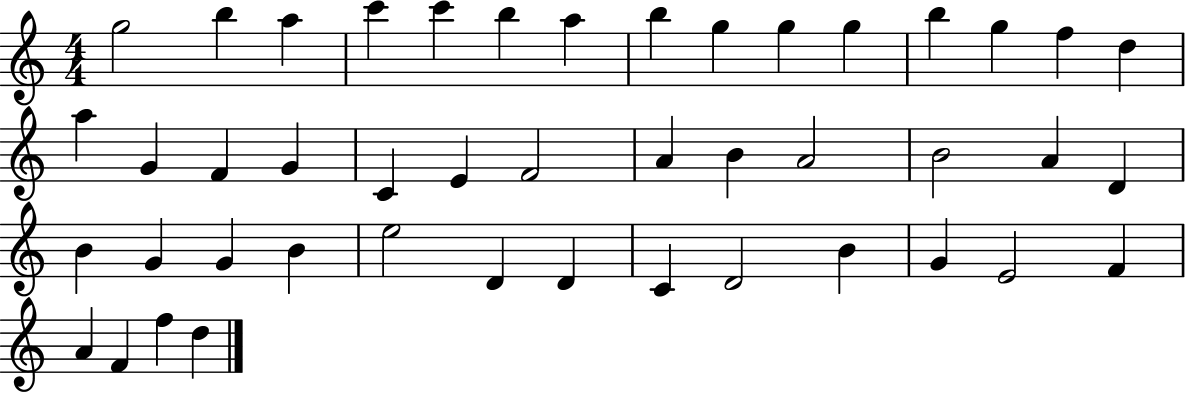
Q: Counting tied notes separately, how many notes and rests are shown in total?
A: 45